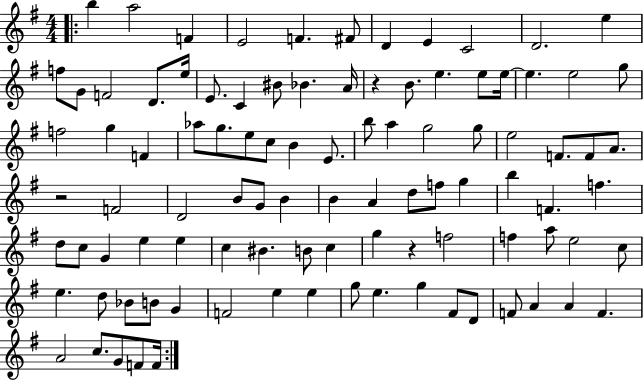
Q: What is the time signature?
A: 4/4